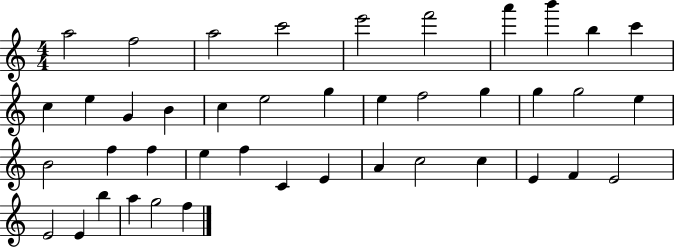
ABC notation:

X:1
T:
M:4/4
L:1/8
K:C
a4 f4 | a4 c'4 | e'4 f'4 | a'2 b'2 b2 c'2 |
c2 e2 G2 B2 | c2 e4 g2 | e2 f4 g2 | g2 g4 e2 |
B4 f2 f2 | e2 f2 C2 E2 | A2 c4 c2 | E2 F2 E4 |
E4 E2 b2 | a2 g4 f2 |]